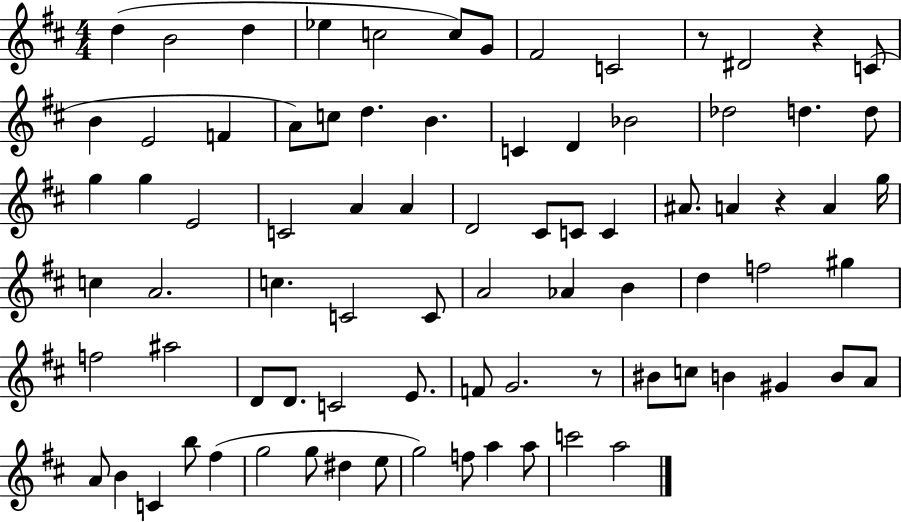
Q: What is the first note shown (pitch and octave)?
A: D5